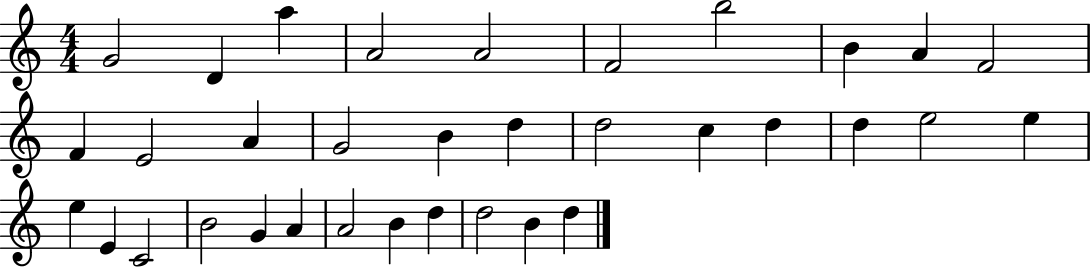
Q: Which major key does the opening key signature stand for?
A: C major